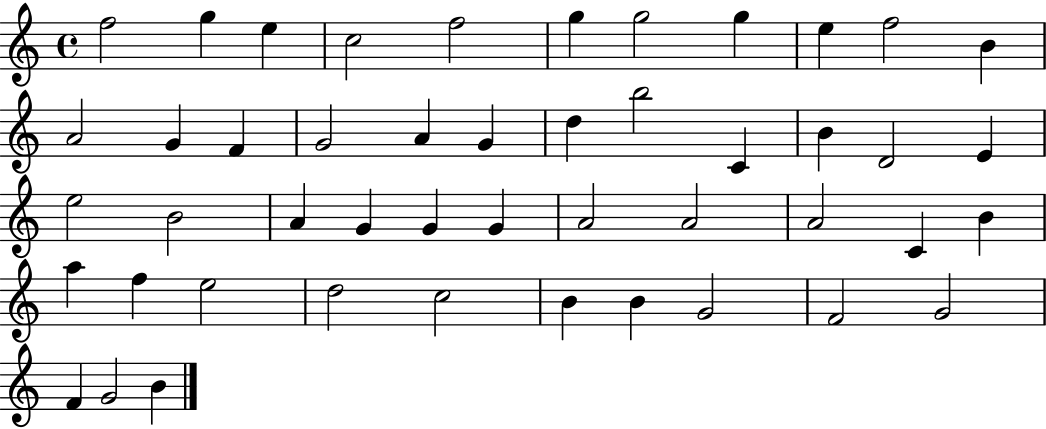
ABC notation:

X:1
T:
M:C
L:1/8
K:C
f4 g2 e2 | c4 f4 | g2 g4 g2 | e2 f4 B2 |
A4 G2 F2 | G4 A2 G2 | d2 b4 C2 | B2 D4 E2 |
e4 B4 | A2 G2 G2 G2 | A4 A4 | A4 C2 B2 |
a2 f2 e4 | d4 c4 | B2 B2 G4 | F4 G4 |
F2 G4 B2 |]